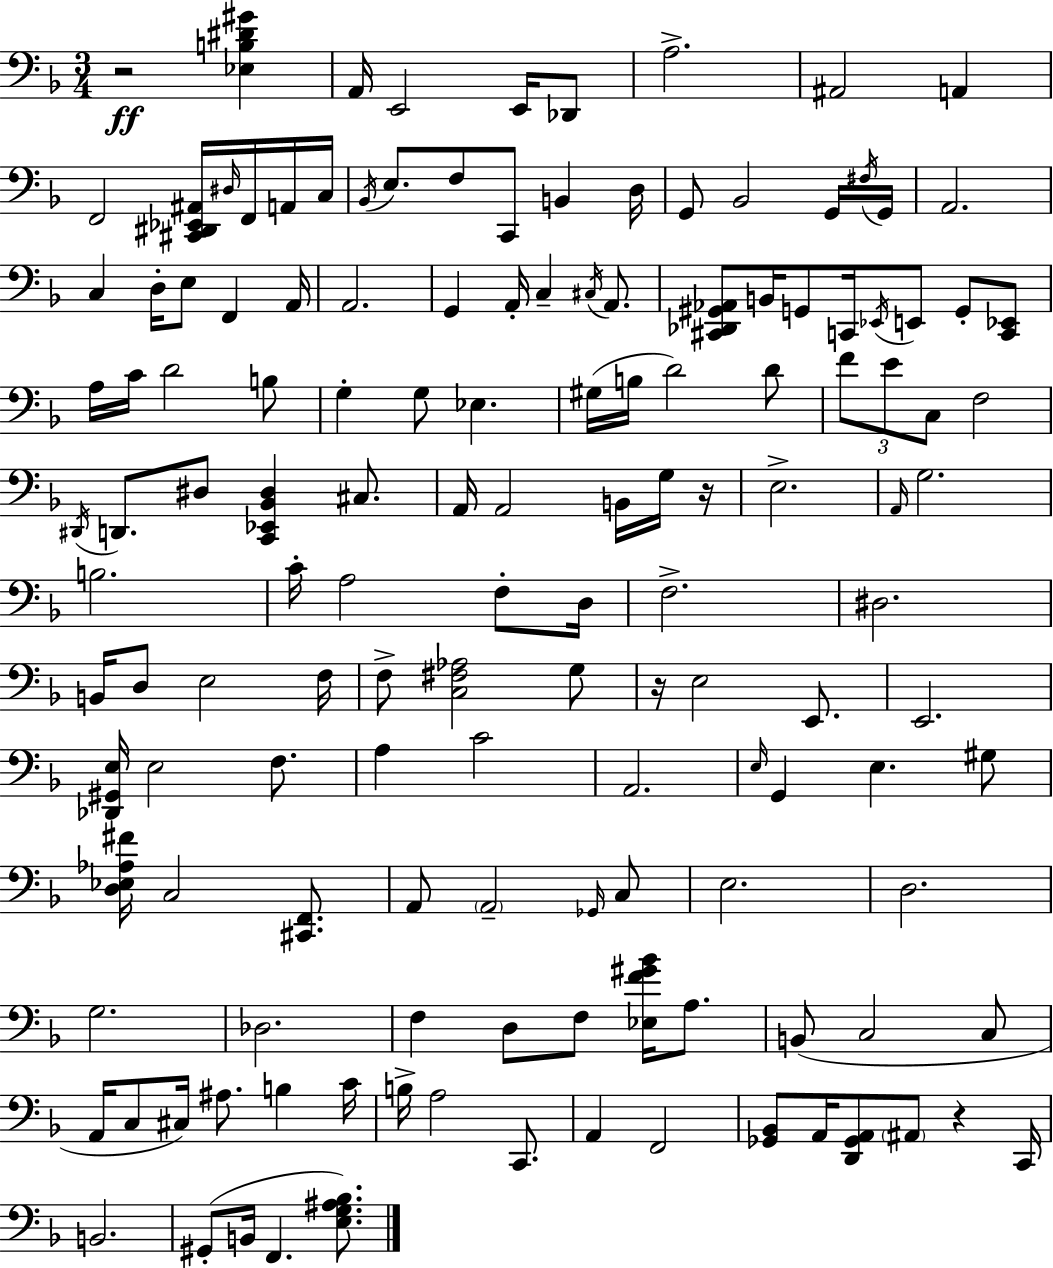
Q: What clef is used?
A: bass